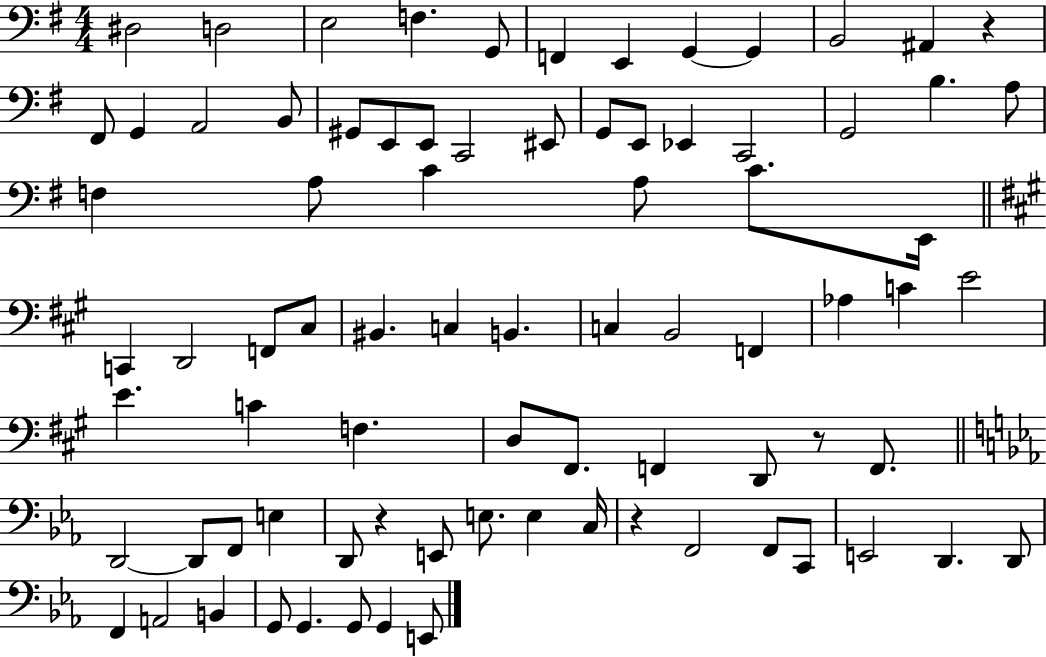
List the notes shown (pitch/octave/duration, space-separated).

D#3/h D3/h E3/h F3/q. G2/e F2/q E2/q G2/q G2/q B2/h A#2/q R/q F#2/e G2/q A2/h B2/e G#2/e E2/e E2/e C2/h E#2/e G2/e E2/e Eb2/q C2/h G2/h B3/q. A3/e F3/q A3/e C4/q A3/e C4/e. E2/s C2/q D2/h F2/e C#3/e B#2/q. C3/q B2/q. C3/q B2/h F2/q Ab3/q C4/q E4/h E4/q. C4/q F3/q. D3/e F#2/e. F2/q D2/e R/e F2/e. D2/h D2/e F2/e E3/q D2/e R/q E2/e E3/e. E3/q C3/s R/q F2/h F2/e C2/e E2/h D2/q. D2/e F2/q A2/h B2/q G2/e G2/q. G2/e G2/q E2/e